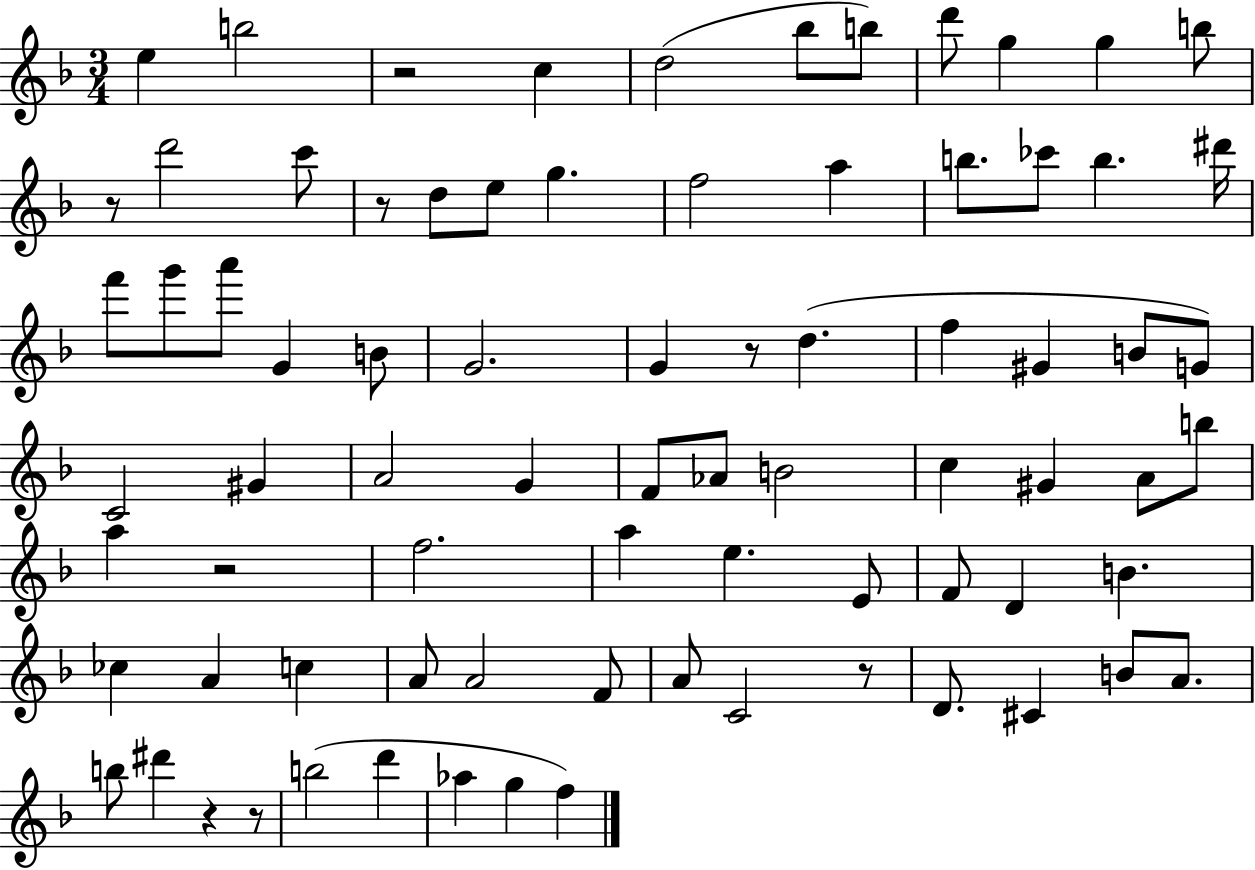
E5/q B5/h R/h C5/q D5/h Bb5/e B5/e D6/e G5/q G5/q B5/e R/e D6/h C6/e R/e D5/e E5/e G5/q. F5/h A5/q B5/e. Cb6/e B5/q. D#6/s F6/e G6/e A6/e G4/q B4/e G4/h. G4/q R/e D5/q. F5/q G#4/q B4/e G4/e C4/h G#4/q A4/h G4/q F4/e Ab4/e B4/h C5/q G#4/q A4/e B5/e A5/q R/h F5/h. A5/q E5/q. E4/e F4/e D4/q B4/q. Cb5/q A4/q C5/q A4/e A4/h F4/e A4/e C4/h R/e D4/e. C#4/q B4/e A4/e. B5/e D#6/q R/q R/e B5/h D6/q Ab5/q G5/q F5/q